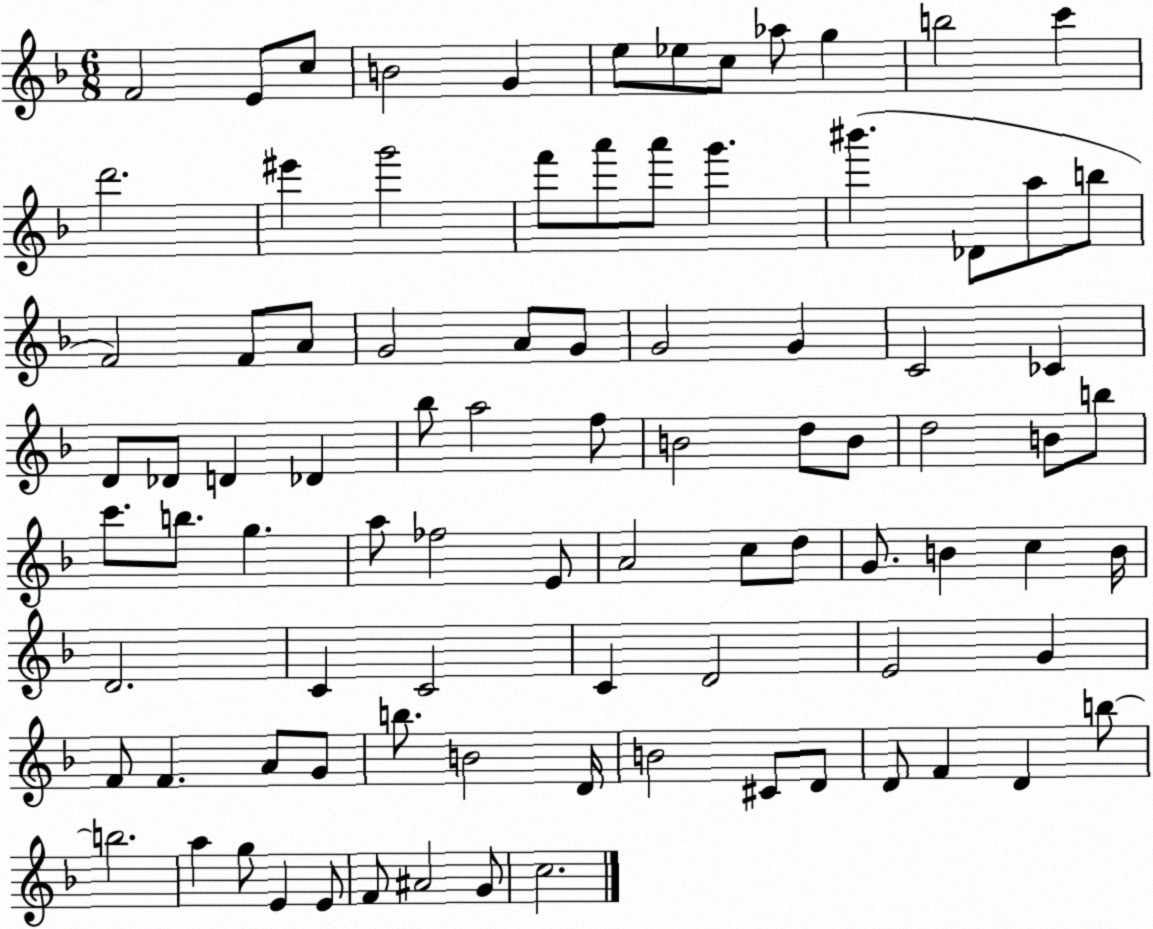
X:1
T:
M:6/8
L:1/8
K:F
F4 E c | =B4 G2 | e _e c _a g2 | =b4 c'2 |
d'6 | ^e'2 g'4 | f' a' a' g'3 | (^b'3 _D a =b |
F4) F A | G4 A G | G4 G2 | C4 _C2 |
D _D =D2 _D2 | b a4 f | =B4 d =B | d4 =B =b |
c'3/2 =b3/2 g3 | a _f4 E | A4 c d | G3/2 =B2 c2 =B/2 |
D6 | C2 C4 | C2 D4 | E4 G2 |
F F3 A G | =b3/2 =B4 D/2 | =B4 ^C D | D F2 D2 =b- |
=b6 | a2 g E2 E | F ^A4 G | c6 |]